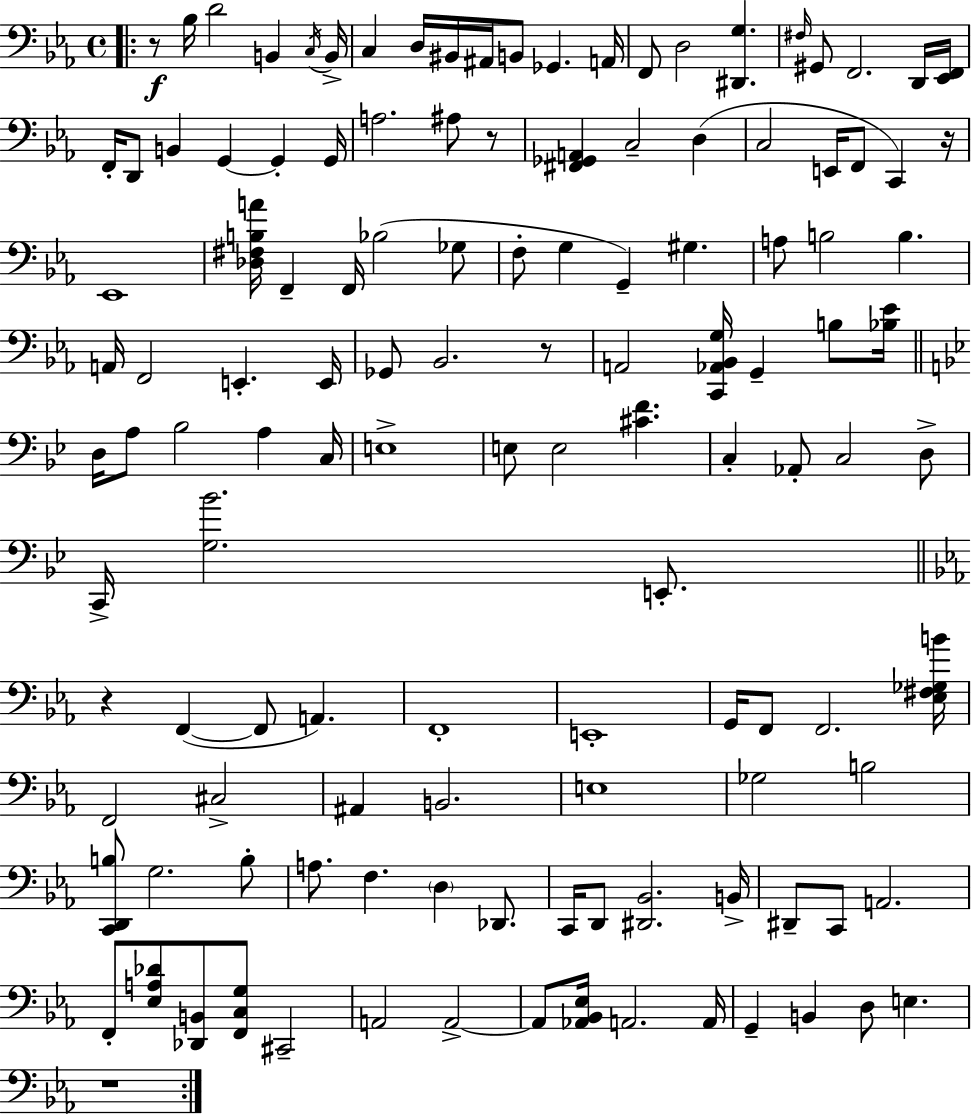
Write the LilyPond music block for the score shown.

{
  \clef bass
  \time 4/4
  \defaultTimeSignature
  \key ees \major
  \repeat volta 2 { \bar ".|:" r8\f bes16 d'2 b,4 \acciaccatura { c16 } b,16-> | c4 d16 bis,16 ais,16 b,8 ges,4. a,16 | f,8 d2 <dis, g>4. | \grace { fis16 } gis,8 f,2. d,16 <ees, f,>16 | \break f,16-. d,8 b,4 g,4~ g,4-. g,16 | a2. ais8 r8 | <fis, ges, a,>4 c2-- d4( | c2 e,16 f,8 c,4) r16 | \break ees,1 | <des fis b a'>16 f,4-- f,16 bes2( ges8 | f8-. g4 g,4--) gis4. | a8 b2 b4. | \break a,16 f,2 e,4.-. e,16 | ges,8 bes,2. r8 | a,2 <c, aes, bes, g>16 g,4-- b8 <bes ees'>16 | \bar "||" \break \key bes \major d16 a8 bes2 a4 c16 | e1-> | e8 e2 <cis' f'>4. | c4-. aes,8-. c2 d8-> | \break c,16-> <g bes'>2. e,8.-. | \bar "||" \break \key c \minor r4 f,4~( f,8 a,4.) | f,1-. | e,1-. | g,16 f,8 f,2. <ees fis ges b'>16 | \break f,2 cis2-> | ais,4 b,2. | e1 | ges2 b2 | \break <c, d, b>8 g2. b8-. | a8. f4. \parenthesize d4 des,8. | c,16 d,8 <dis, bes,>2. b,16-> | dis,8-- c,8 a,2. | \break f,8-. <ees a des'>8 <des, b,>8 <f, c g>8 cis,2-- | a,2 a,2->~ | a,8 <aes, bes, ees>16 a,2. a,16 | g,4-- b,4 d8 e4. | \break r1 | }
}